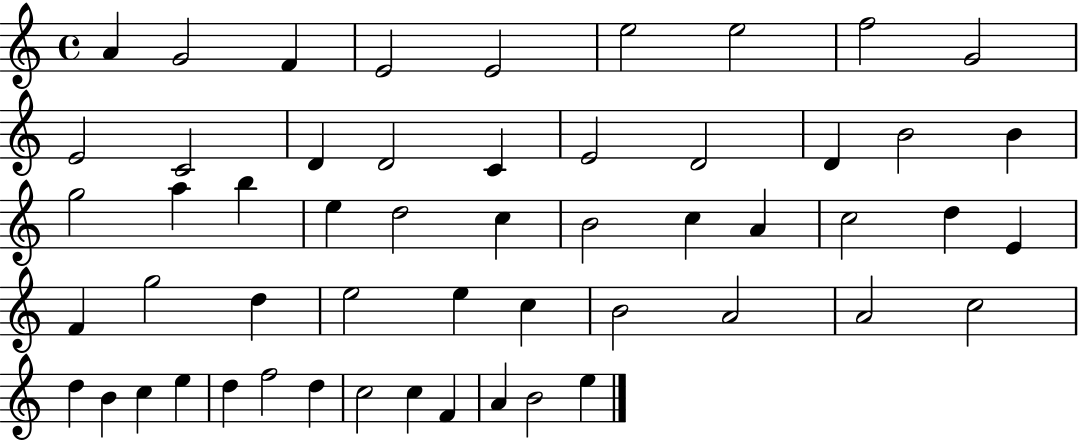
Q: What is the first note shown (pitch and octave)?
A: A4